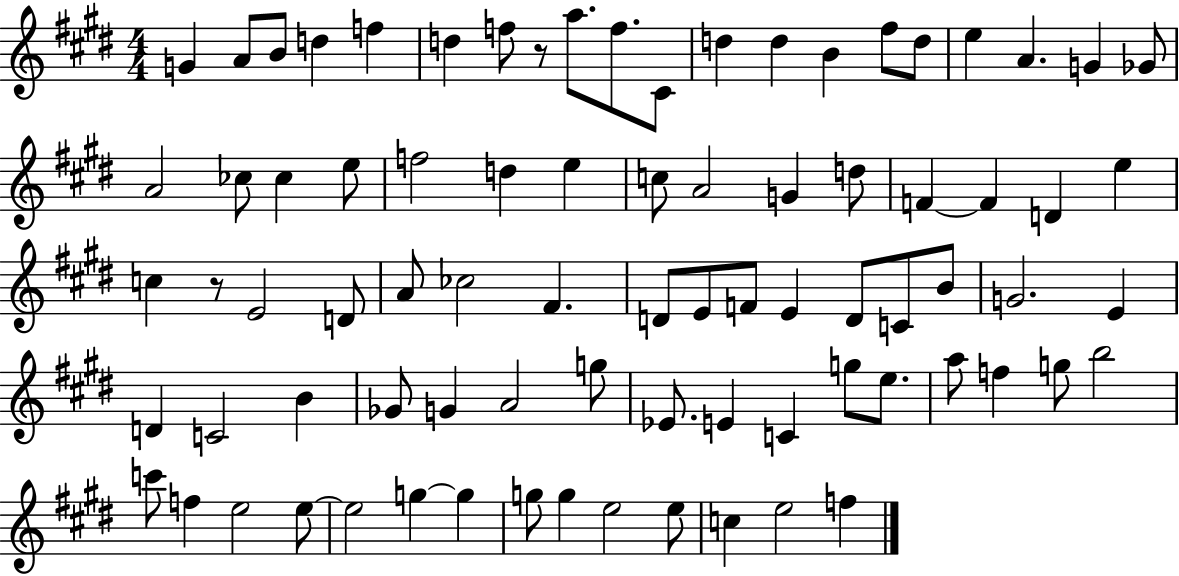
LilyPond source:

{
  \clef treble
  \numericTimeSignature
  \time 4/4
  \key e \major
  g'4 a'8 b'8 d''4 f''4 | d''4 f''8 r8 a''8. f''8. cis'8 | d''4 d''4 b'4 fis''8 d''8 | e''4 a'4. g'4 ges'8 | \break a'2 ces''8 ces''4 e''8 | f''2 d''4 e''4 | c''8 a'2 g'4 d''8 | f'4~ f'4 d'4 e''4 | \break c''4 r8 e'2 d'8 | a'8 ces''2 fis'4. | d'8 e'8 f'8 e'4 d'8 c'8 b'8 | g'2. e'4 | \break d'4 c'2 b'4 | ges'8 g'4 a'2 g''8 | ees'8. e'4 c'4 g''8 e''8. | a''8 f''4 g''8 b''2 | \break c'''8 f''4 e''2 e''8~ | e''2 g''4~ g''4 | g''8 g''4 e''2 e''8 | c''4 e''2 f''4 | \break \bar "|."
}